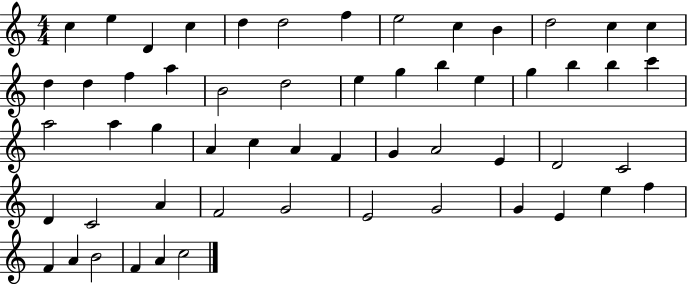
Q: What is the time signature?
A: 4/4